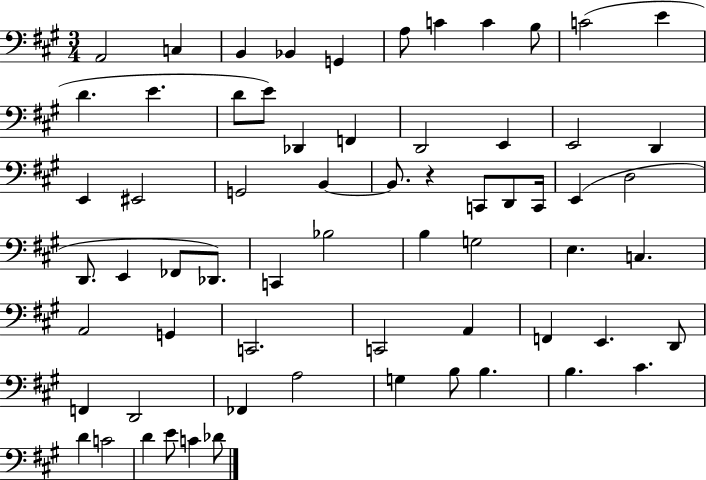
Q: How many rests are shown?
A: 1